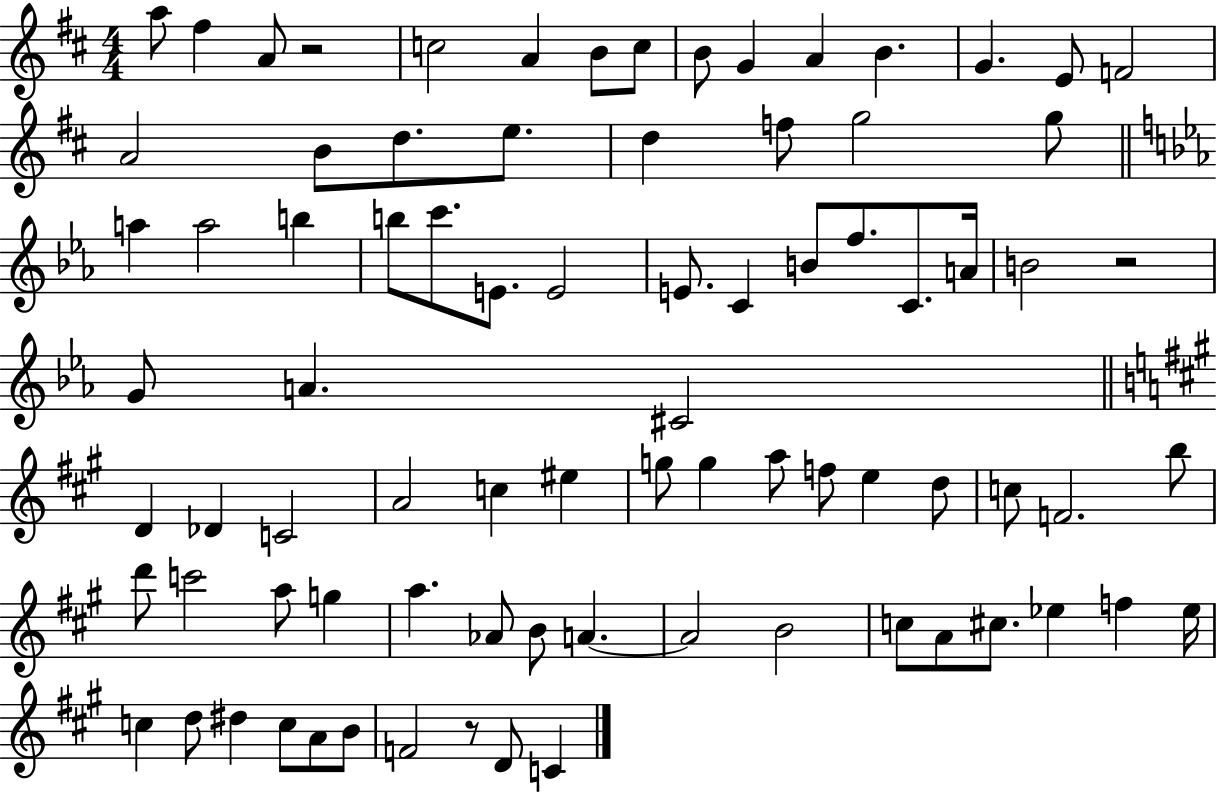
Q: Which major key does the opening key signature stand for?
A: D major